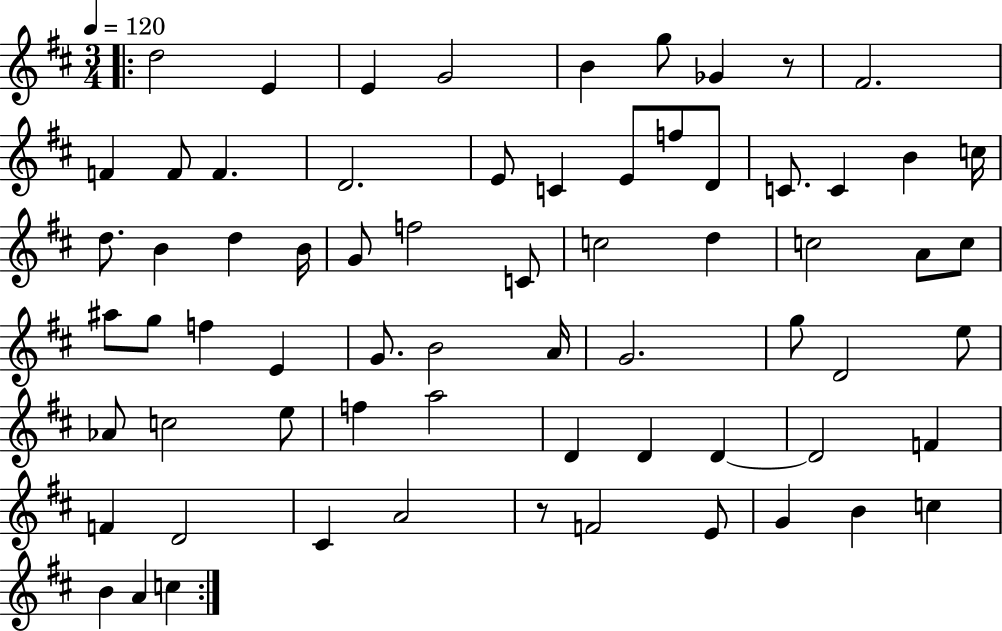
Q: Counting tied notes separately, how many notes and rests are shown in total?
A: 68